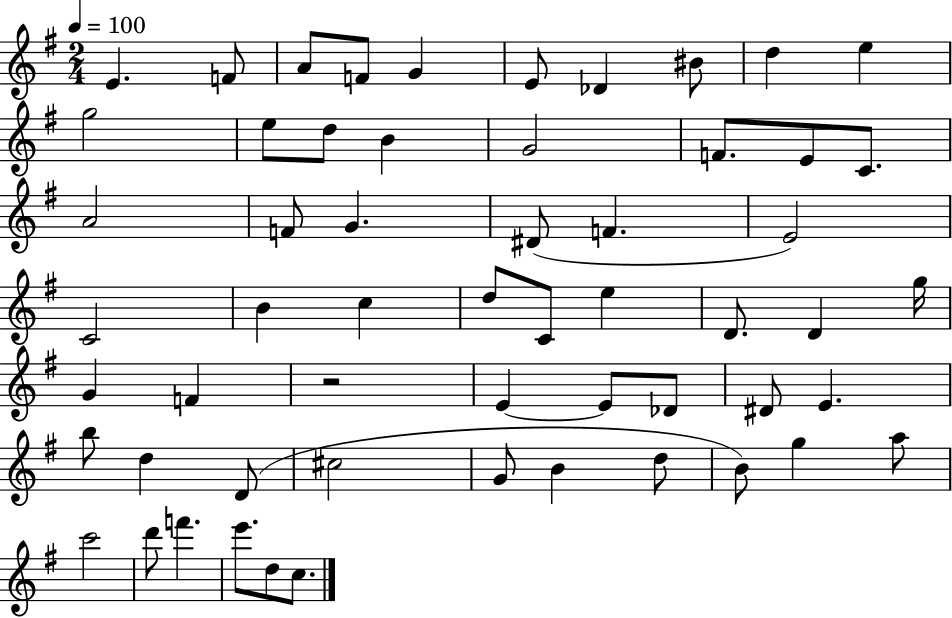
{
  \clef treble
  \numericTimeSignature
  \time 2/4
  \key g \major
  \tempo 4 = 100
  e'4. f'8 | a'8 f'8 g'4 | e'8 des'4 bis'8 | d''4 e''4 | \break g''2 | e''8 d''8 b'4 | g'2 | f'8. e'8 c'8. | \break a'2 | f'8 g'4. | dis'8( f'4. | e'2) | \break c'2 | b'4 c''4 | d''8 c'8 e''4 | d'8. d'4 g''16 | \break g'4 f'4 | r2 | e'4~ e'8 des'8 | dis'8 e'4. | \break b''8 d''4 d'8( | cis''2 | g'8 b'4 d''8 | b'8) g''4 a''8 | \break c'''2 | d'''8 f'''4. | e'''8. d''8 c''8. | \bar "|."
}